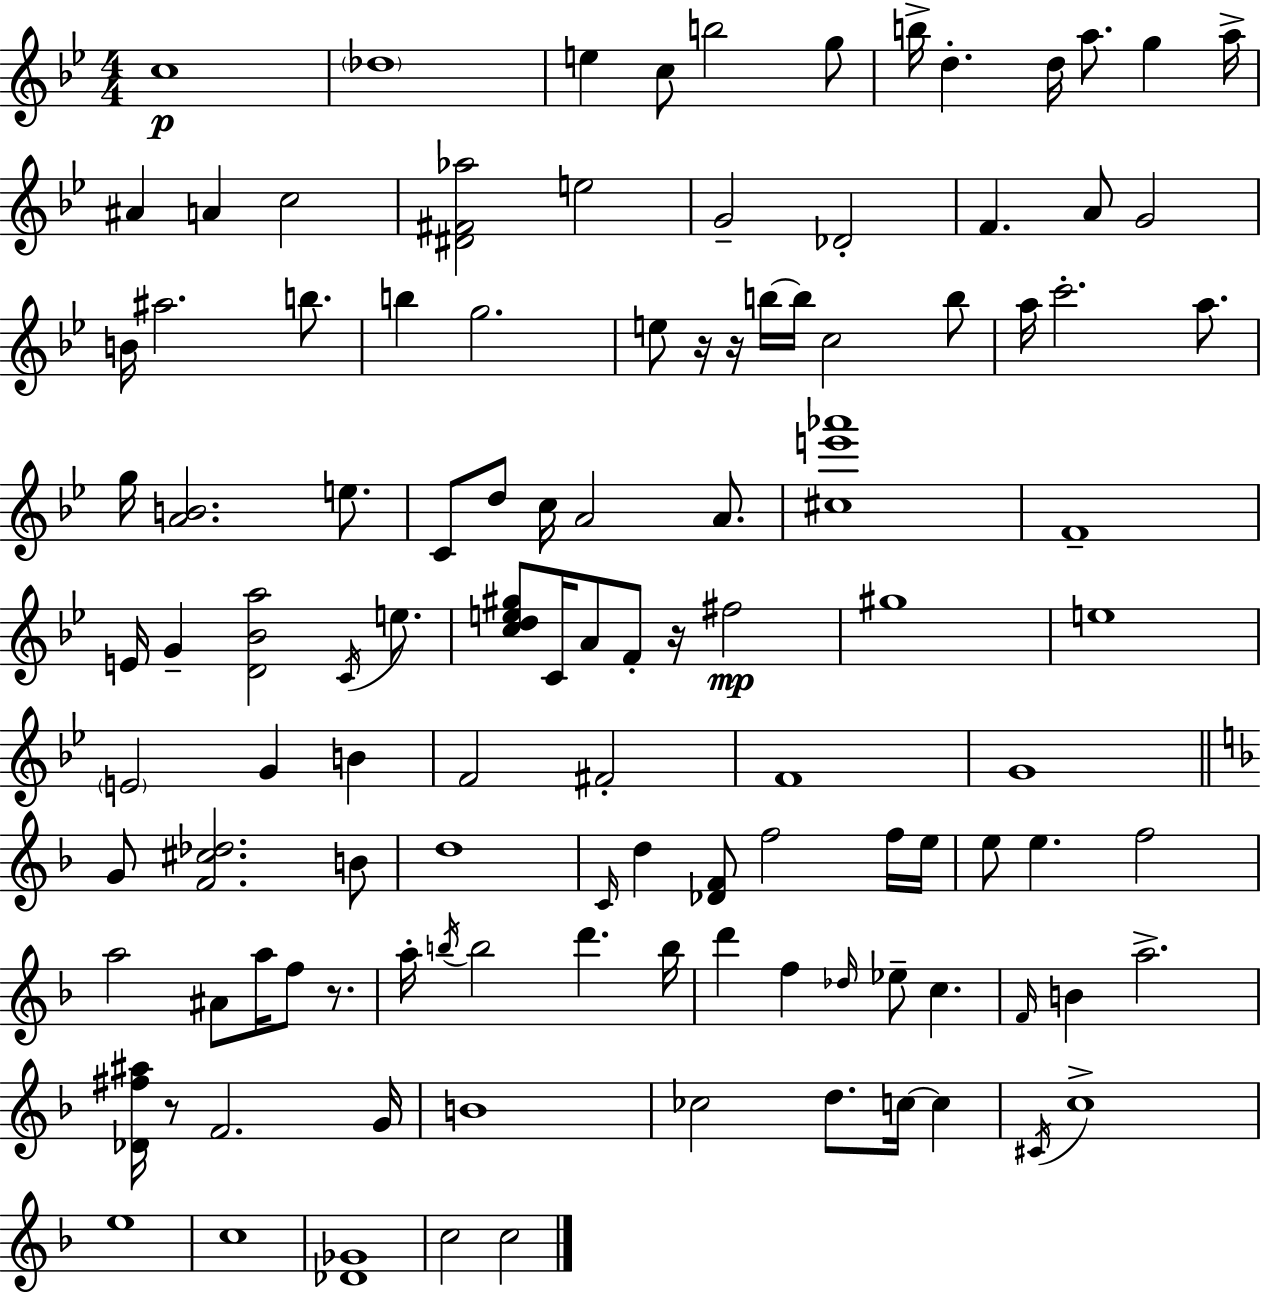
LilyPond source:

{
  \clef treble
  \numericTimeSignature
  \time 4/4
  \key bes \major
  c''1\p | \parenthesize des''1 | e''4 c''8 b''2 g''8 | b''16-> d''4.-. d''16 a''8. g''4 a''16-> | \break ais'4 a'4 c''2 | <dis' fis' aes''>2 e''2 | g'2-- des'2-. | f'4. a'8 g'2 | \break b'16 ais''2. b''8. | b''4 g''2. | e''8 r16 r16 b''16~ b''16 c''2 b''8 | a''16 c'''2.-. a''8. | \break g''16 <a' b'>2. e''8. | c'8 d''8 c''16 a'2 a'8. | <cis'' e''' aes'''>1 | f'1-- | \break e'16 g'4-- <d' bes' a''>2 \acciaccatura { c'16 } e''8. | <c'' d'' e'' gis''>8 c'16 a'8 f'8-. r16 fis''2\mp | gis''1 | e''1 | \break \parenthesize e'2 g'4 b'4 | f'2 fis'2-. | f'1 | g'1 | \break \bar "||" \break \key f \major g'8 <f' cis'' des''>2. b'8 | d''1 | \grace { c'16 } d''4 <des' f'>8 f''2 f''16 e''16 | e''8 e''4. f''2 | \break a''2 ais'8 a''16 f''8 r8. | a''16-. \acciaccatura { b''16 } b''2 d'''4. b''16 | d'''4 f''4 \grace { des''16 } ees''8-- c''4. | \grace { f'16 } b'4 a''2.-> | \break <des' fis'' ais''>16 r8 f'2. g'16 | b'1 | ces''2 d''8. c''16~ c''4 | \acciaccatura { cis'16 } c''1-> | \break e''1 | c''1 | <des' ges'>1 | c''2 c''2 | \break \bar "|."
}